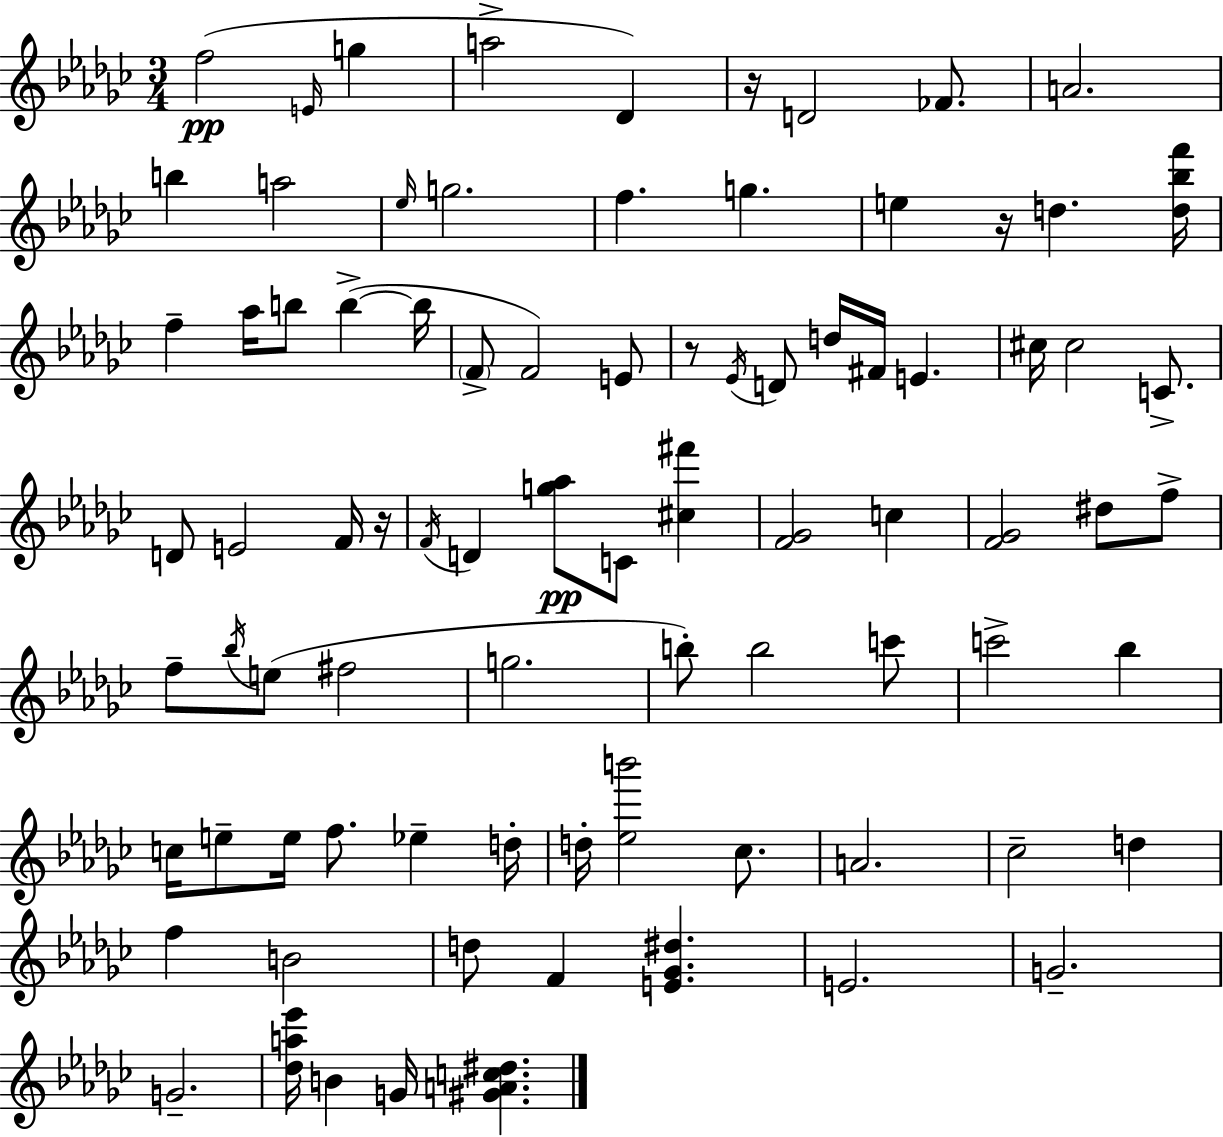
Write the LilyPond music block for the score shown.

{
  \clef treble
  \numericTimeSignature
  \time 3/4
  \key ees \minor
  f''2(\pp \grace { e'16 } g''4 | a''2-> des'4) | r16 d'2 fes'8. | a'2. | \break b''4 a''2 | \grace { ees''16 } g''2. | f''4. g''4. | e''4 r16 d''4. <d'' bes'' f'''>16 | \break f''4-- aes''16 b''8 b''4->~( b''16 | \parenthesize f'8-> f'2) e'8 | r8 \acciaccatura { ees'16 } d'8 d''16 fis'16 e'4. | cis''16 cis''2 c'8.-> | \break d'8 e'2 f'16 r16 | \acciaccatura { f'16 } d'4 <g'' aes''>8\pp c'8 <cis'' fis'''>4 | <f' ges'>2 c''4 | <f' ges'>2 dis''8 f''8-> | \break f''8-- \acciaccatura { bes''16 }( e''8 fis''2 | g''2. | b''8-.) b''2 c'''8 | c'''2-> bes''4 | \break c''16 e''8-- e''16 f''8. ees''4-- d''16-. | d''16-. <ees'' b'''>2 ces''8. | a'2. | ces''2-- d''4 | \break f''4 b'2 | d''8 f'4 <e' ges' dis''>4. | e'2. | g'2.-- | \break g'2.-- | <des'' a'' ees'''>16 b'4 g'16 <gis' a' c'' dis''>4. | \bar "|."
}